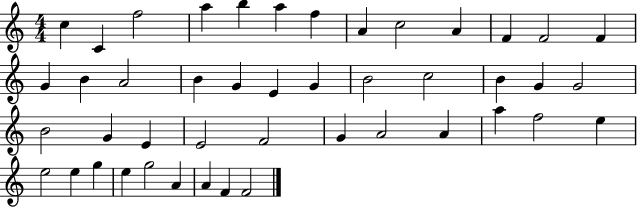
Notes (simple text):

C5/q C4/q F5/h A5/q B5/q A5/q F5/q A4/q C5/h A4/q F4/q F4/h F4/q G4/q B4/q A4/h B4/q G4/q E4/q G4/q B4/h C5/h B4/q G4/q G4/h B4/h G4/q E4/q E4/h F4/h G4/q A4/h A4/q A5/q F5/h E5/q E5/h E5/q G5/q E5/q G5/h A4/q A4/q F4/q F4/h